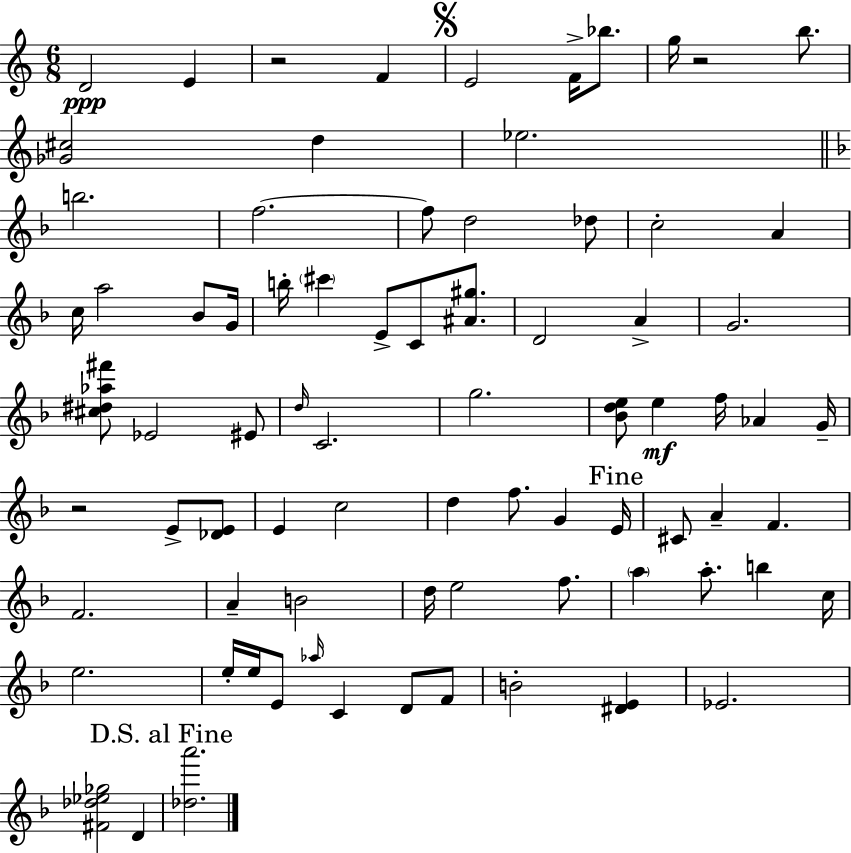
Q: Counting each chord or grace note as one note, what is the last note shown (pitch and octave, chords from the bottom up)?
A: [Db5,A6]